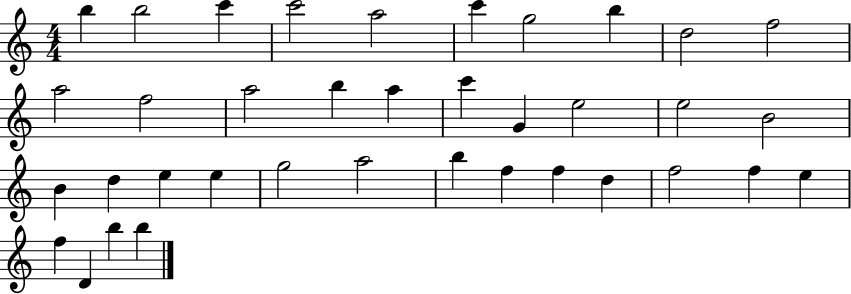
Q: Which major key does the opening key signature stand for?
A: C major